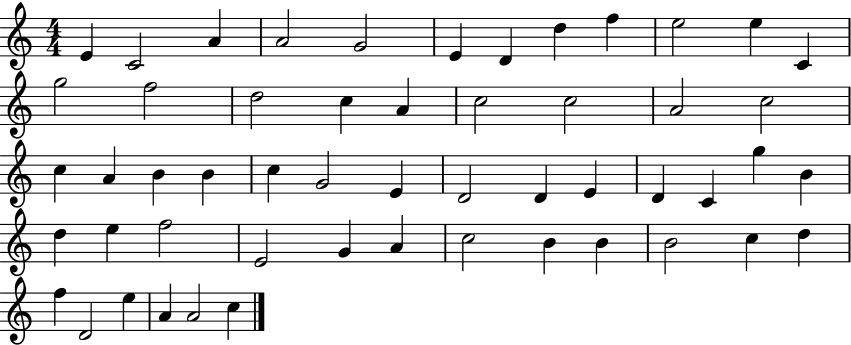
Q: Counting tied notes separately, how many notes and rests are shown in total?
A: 53